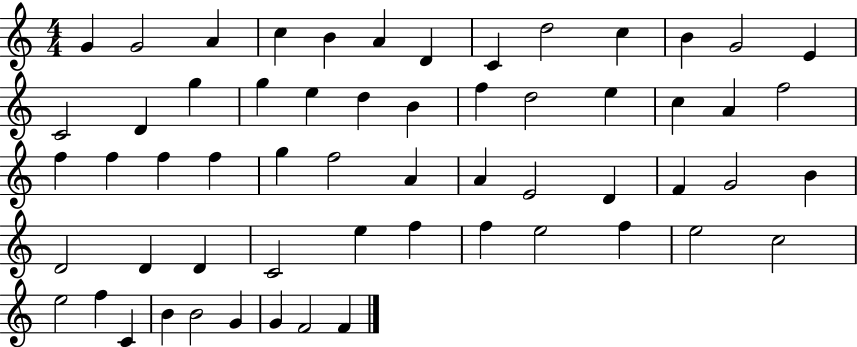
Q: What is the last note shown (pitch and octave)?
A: F4